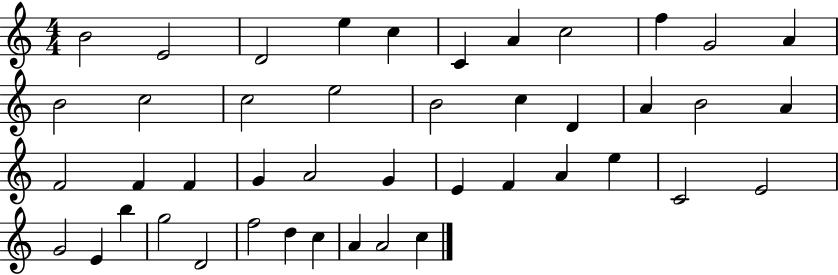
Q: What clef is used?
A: treble